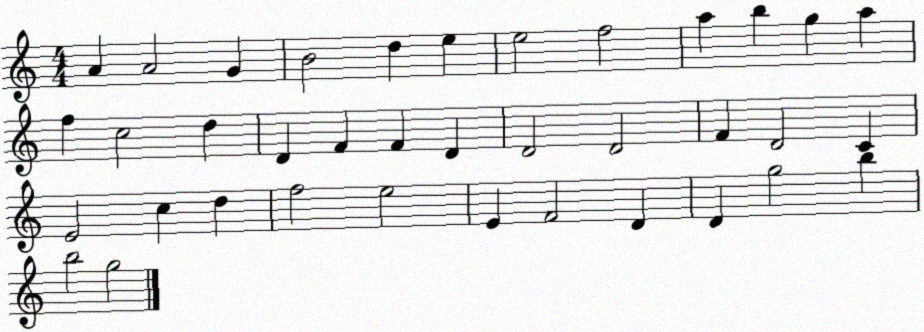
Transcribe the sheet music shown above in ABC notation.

X:1
T:
M:4/4
L:1/8
K:C
A2 A4 G2 | B4 d2 e2 | e4 f4 | a2 b2 g2 a2 |
f2 c4 d2 | D2 F2 F2 D2 | D4 D4 | F2 D4 C2 |
E4 c2 d2 | f4 e4 | E2 F4 D2 | D2 g4 b2 |
b4 g4 |]